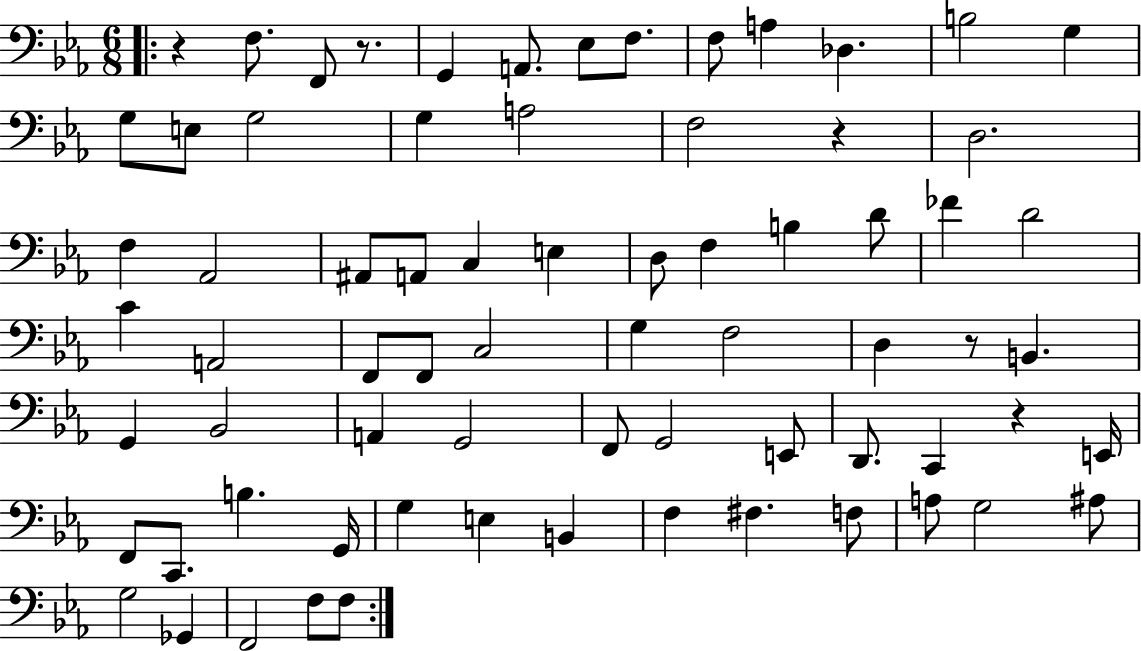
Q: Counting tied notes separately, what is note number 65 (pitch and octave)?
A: F2